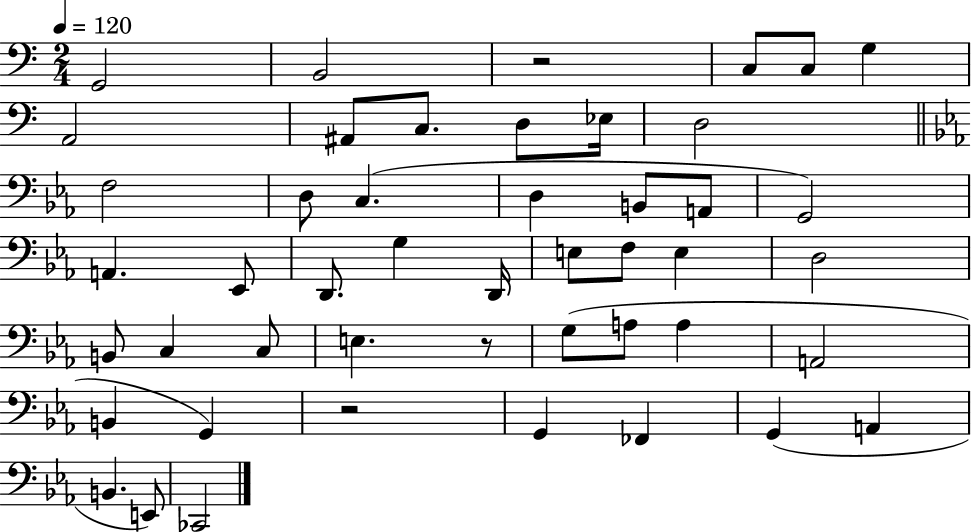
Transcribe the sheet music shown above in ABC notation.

X:1
T:
M:2/4
L:1/8
Q:1/4=120
K:C clef=bass
G,,4 | B,,4 | z4 | C, C, G,2 |
A,,4 | ^A,, C,3/2 D, _E,/2 | D,4 ||
K:Cm clef=bass
F,4 | D, (C,3 | D,2 =B,, =A,, | G,,4) |
=A,,3 E,, | D,,3/2 G,2 D,,/2 | =E, F, =E,2 | D,4 |
=B,, C,2 C, | =E,3 z | (G, =A, =A,2 | =A,,4 |
=B,,2 G,,2) | z4 | G,,2 _F,,2 | (G,,2 =A,,2 |
=B,,3 =E,,) | _C,,4 |]